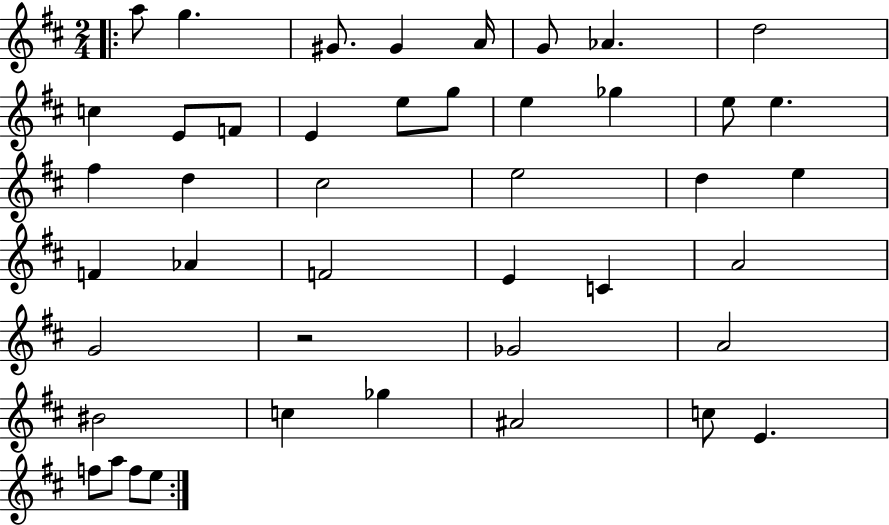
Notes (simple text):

A5/e G5/q. G#4/e. G#4/q A4/s G4/e Ab4/q. D5/h C5/q E4/e F4/e E4/q E5/e G5/e E5/q Gb5/q E5/e E5/q. F#5/q D5/q C#5/h E5/h D5/q E5/q F4/q Ab4/q F4/h E4/q C4/q A4/h G4/h R/h Gb4/h A4/h B#4/h C5/q Gb5/q A#4/h C5/e E4/q. F5/e A5/e F5/e E5/e